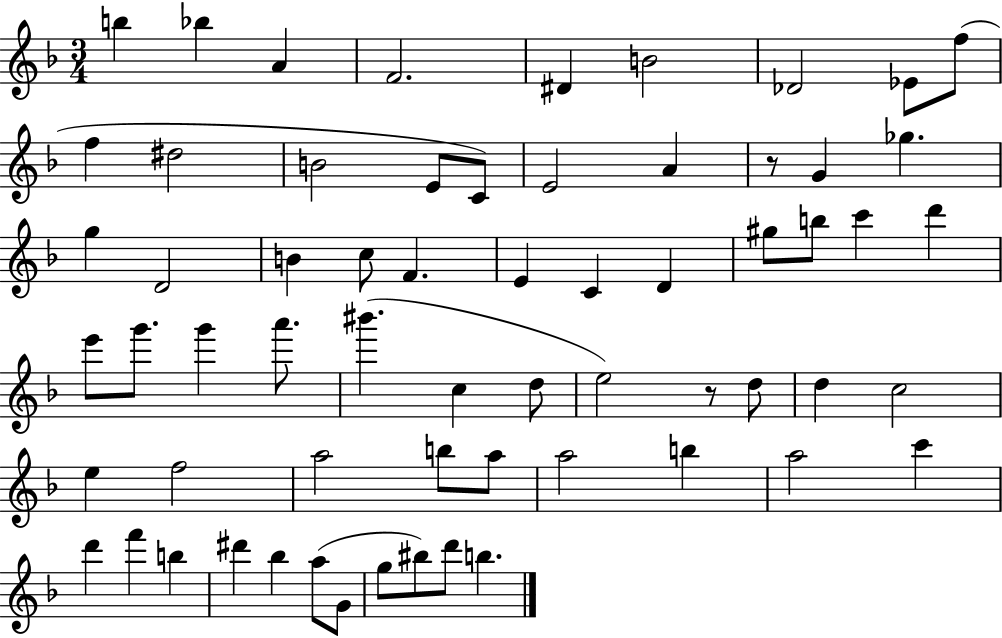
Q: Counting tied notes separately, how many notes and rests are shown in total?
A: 63